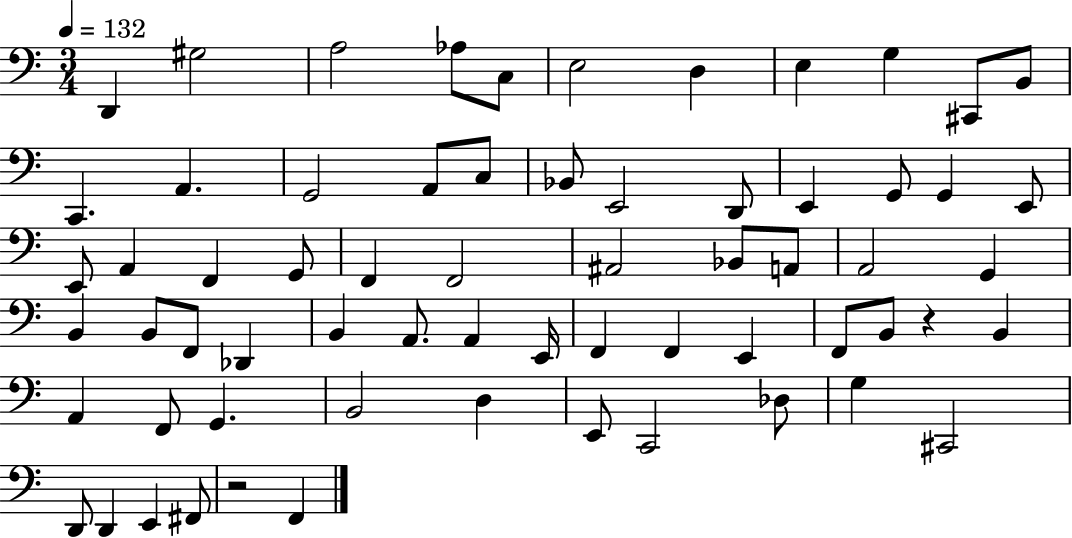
D2/q G#3/h A3/h Ab3/e C3/e E3/h D3/q E3/q G3/q C#2/e B2/e C2/q. A2/q. G2/h A2/e C3/e Bb2/e E2/h D2/e E2/q G2/e G2/q E2/e E2/e A2/q F2/q G2/e F2/q F2/h A#2/h Bb2/e A2/e A2/h G2/q B2/q B2/e F2/e Db2/q B2/q A2/e. A2/q E2/s F2/q F2/q E2/q F2/e B2/e R/q B2/q A2/q F2/e G2/q. B2/h D3/q E2/e C2/h Db3/e G3/q C#2/h D2/e D2/q E2/q F#2/e R/h F2/q